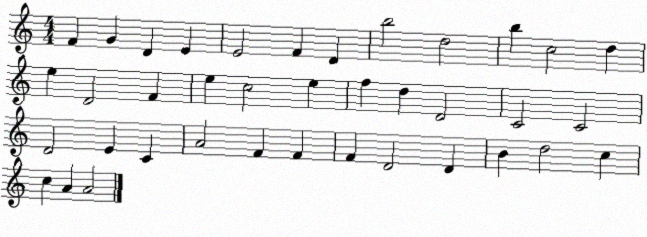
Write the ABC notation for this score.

X:1
T:
M:4/4
L:1/8
K:C
F2 G2 D2 E2 | E4 F2 D2 | b4 d4 | b2 c4 d2 |
e2 D4 F2 | e2 c4 e2 | f2 d2 D4 | C4 C4 |
D4 E2 C2 | A4 F2 F2 | F2 D4 D2 | B2 d4 c2 |
c2 A2 A4 |]